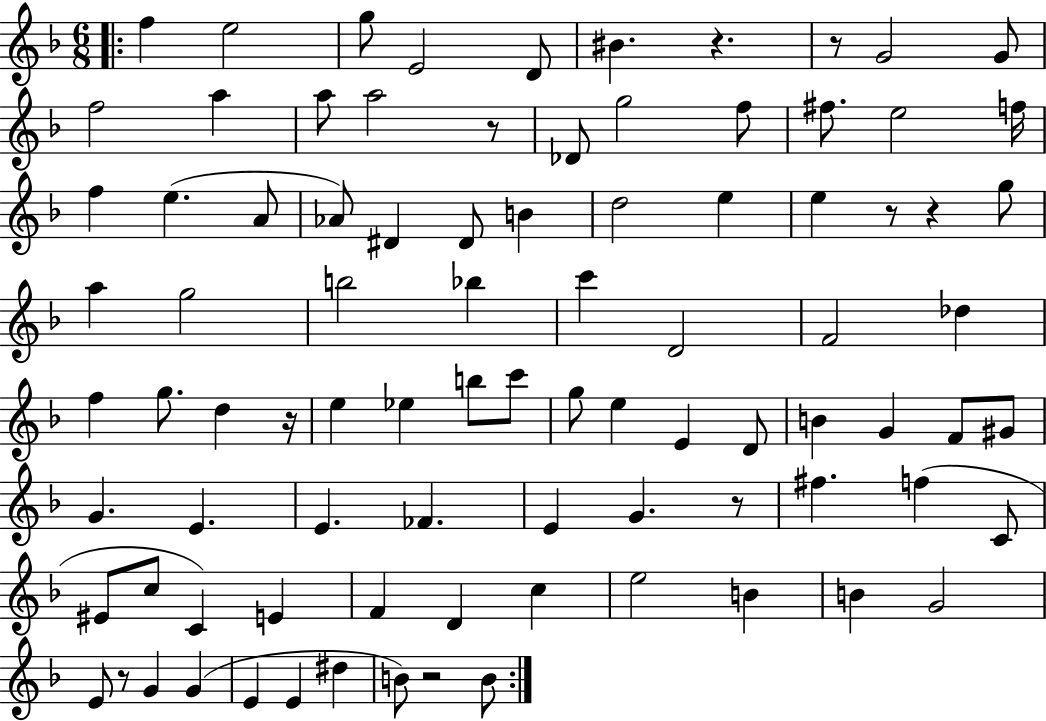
{
  \clef treble
  \numericTimeSignature
  \time 6/8
  \key f \major
  \repeat volta 2 { \bar ".|:" f''4 e''2 | g''8 e'2 d'8 | bis'4. r4. | r8 g'2 g'8 | \break f''2 a''4 | a''8 a''2 r8 | des'8 g''2 f''8 | fis''8. e''2 f''16 | \break f''4 e''4.( a'8 | aes'8) dis'4 dis'8 b'4 | d''2 e''4 | e''4 r8 r4 g''8 | \break a''4 g''2 | b''2 bes''4 | c'''4 d'2 | f'2 des''4 | \break f''4 g''8. d''4 r16 | e''4 ees''4 b''8 c'''8 | g''8 e''4 e'4 d'8 | b'4 g'4 f'8 gis'8 | \break g'4. e'4. | e'4. fes'4. | e'4 g'4. r8 | fis''4. f''4( c'8 | \break eis'8 c''8 c'4) e'4 | f'4 d'4 c''4 | e''2 b'4 | b'4 g'2 | \break e'8 r8 g'4 g'4( | e'4 e'4 dis''4 | b'8) r2 b'8 | }
}